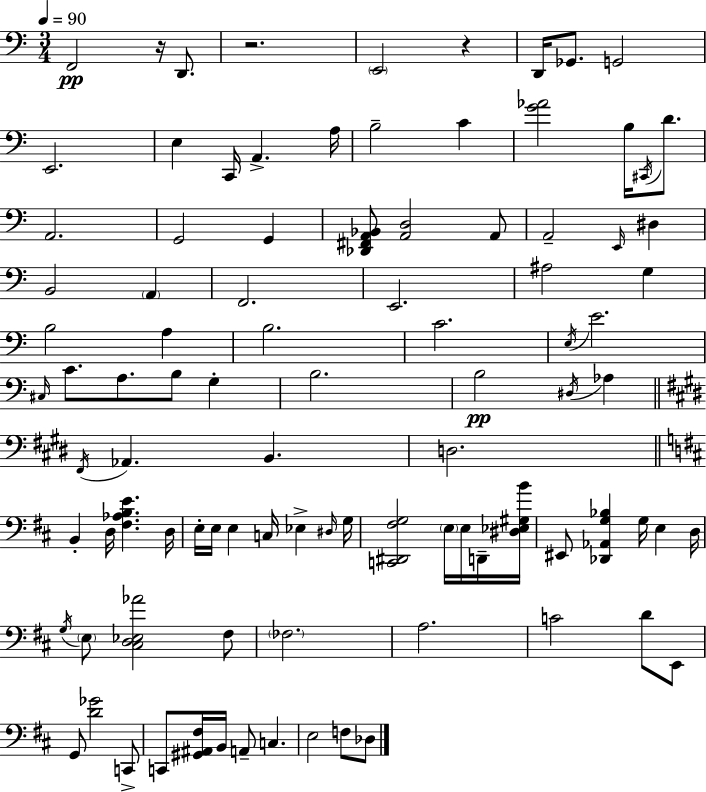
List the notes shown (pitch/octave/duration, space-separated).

F2/h R/s D2/e. R/h. E2/h R/q D2/s Gb2/e. G2/h E2/h. E3/q C2/s A2/q. A3/s B3/h C4/q [G4,Ab4]/h B3/s {C#2/s} D4/e. A2/h. G2/h G2/q [Db2,F#2,A2,Bb2]/e [A2,D3]/h A2/e A2/h {E2/s} D#3/q B2/h A2/q F2/h. E2/h. A#3/h G3/q B3/h A3/q B3/h. C4/h. {E3/s} E4/h. {C#3/s} C4/e. A3/e. B3/e G3/q B3/h. B3/h {D#3/s} Ab3/q {F#2/s} Ab2/q. B2/q. D3/h. B2/q D3/s [F#3,Ab3,B3,E4]/q. D3/s E3/s E3/s E3/q C3/s Eb3/q {D#3/s} G3/s [C2,D#2,F#3,G3]/h E3/s E3/s D2/s [D#3,Eb3,G#3,B4]/s E#2/e [Db2,Ab2,G3,Bb3]/q G3/s E3/q D3/s {G3/s} E3/e [C#3,D3,Eb3,Ab4]/h F#3/e Fb3/h. A3/h. C4/h D4/e E2/e G2/e [D4,Gb4]/h C2/e C2/e [G#2,A#2,F#3]/s B2/s A2/e C3/q. E3/h F3/e Db3/e